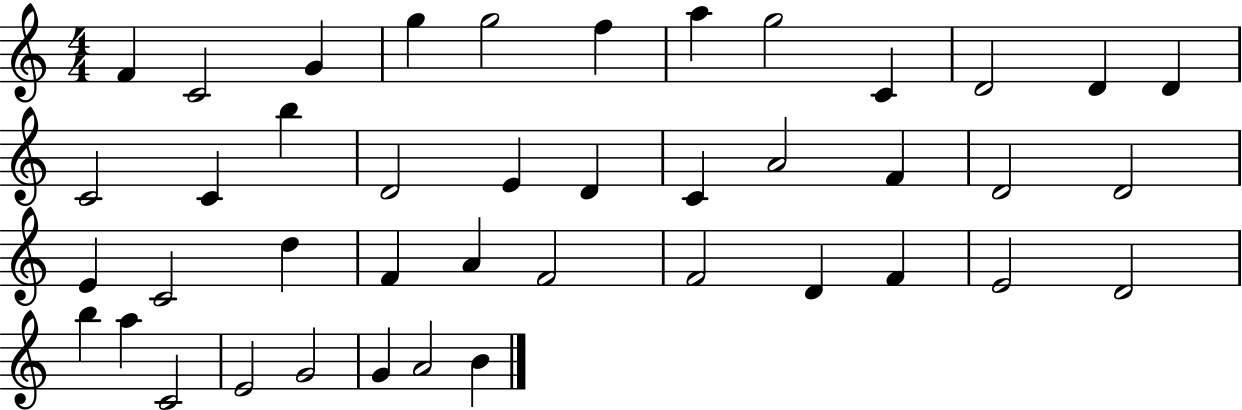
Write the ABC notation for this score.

X:1
T:
M:4/4
L:1/8
K:C
F2 C4 G2 | g2 g4 f2 | a2 g4 C2 | D4 D2 D2 |
C4 C2 b2 | D4 E2 D2 | C2 A4 F2 | D4 D4 |
E2 C4 d2 | F2 A2 F4 | F4 D2 F2 | E4 D4 |
b2 a2 C4 | E4 G4 | G2 A4 B2 |]